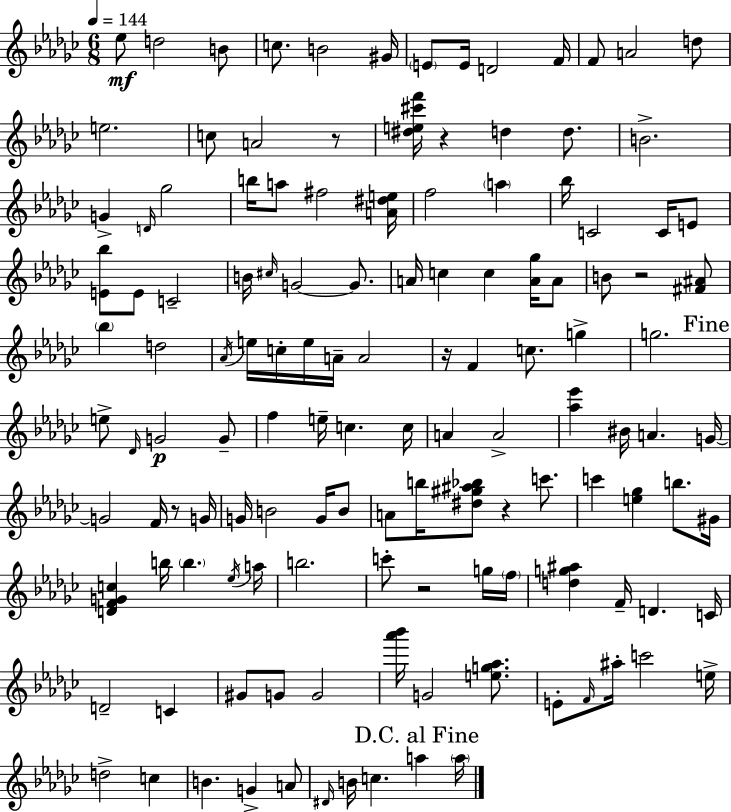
Eb5/e D5/h B4/e C5/e. B4/h G#4/s E4/e E4/s D4/h F4/s F4/e A4/h D5/e E5/h. C5/e A4/h R/e [D#5,E5,C#6,F6]/s R/q D5/q D5/e. B4/h. G4/q {D4/s} Gb5/h B5/s A5/e F#5/h [A4,D#5,E5]/s F5/h A5/q Bb5/s C4/h C4/s E4/e [E4,Bb5]/e E4/e C4/h B4/s {C#5/s} G4/h G4/e. A4/s C5/q C5/q [A4,Gb5]/s A4/e B4/e R/h [F#4,A#4]/e Bb5/q D5/h {Ab4/s} E5/s C5/s E5/s A4/s A4/h R/s F4/q C5/e. G5/q G5/h. E5/e {Db4/s} G4/h G4/e F5/q E5/s C5/q. C5/s A4/q A4/h [Ab5,Eb6]/q B#4/s A4/q. G4/s G4/h F4/s R/e G4/s G4/s B4/h G4/s B4/e A4/e B5/s [D#5,G#5,A#5,Bb5]/e R/q C6/e. C6/q [E5,Gb5]/q B5/e. G#4/s [D4,F4,G4,C5]/q B5/s B5/q. {Eb5/s} A5/s B5/h. C6/e R/h G5/s F5/s [D5,G5,A#5]/q F4/s D4/q. C4/s D4/h C4/q G#4/e G4/e G4/h [Ab6,Bb6]/s G4/h [E5,G5,Ab5]/e. E4/e {F4/s} A#5/s C6/h E5/s D5/h C5/q B4/q. G4/q A4/e {D#4/s} B4/s C5/q. A5/q A5/s